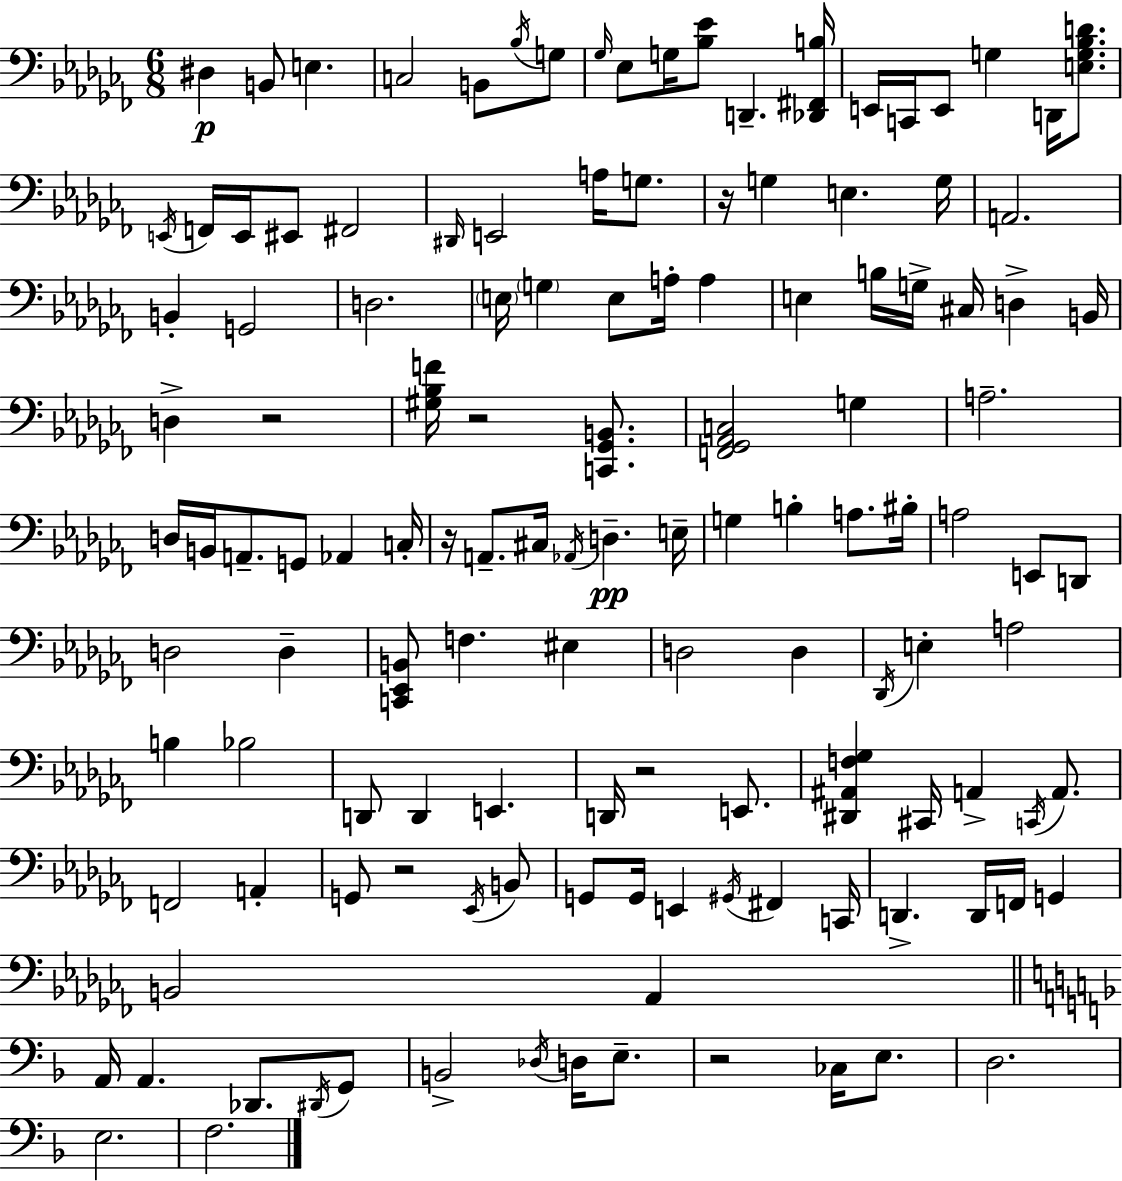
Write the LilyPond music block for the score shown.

{
  \clef bass
  \numericTimeSignature
  \time 6/8
  \key aes \minor
  dis4\p b,8 e4. | c2 b,8 \acciaccatura { bes16 } g8 | \grace { ges16 } ees8 g16 <bes ees'>8 d,4.-- <des, fis, b>16 | e,16 c,16 e,8 g4 d,16 <e g bes d'>8. | \break \acciaccatura { e,16 } f,16 e,16 eis,8 fis,2 | \grace { dis,16 } e,2 a16 g8. | r16 g4 e4. g16 | a,2. | \break b,4-. g,2 | d2. | \parenthesize e16 \parenthesize g4 e8 a16-. a4 | e4 b16 g16-> cis16 d4-> b,16 | \break d4-> r2 | <gis bes f'>16 r2 <c, ges, b,>8. | <f, ges, aes, c>2 g4 | a2.-- | \break d16 b,16 a,8.-- g,8 aes,4 c16-. | r16 a,8.-- cis16 \acciaccatura { aes,16 } d4.--\pp e16-- | g4 b4-. a8. bis16-. | a2 e,8 d,8 | \break d2 d4-- | <c, ees, b,>8 f4. eis4 | d2 d4 | \acciaccatura { des,16 } e4-. a2 | \break b4 bes2 | d,8 d,4 e,4. | d,16 r2 e,8. | <dis, ais, f ges>4 cis,16 a,4-> \acciaccatura { c,16 } a,8. | \break f,2 a,4-. | g,8 r2 \acciaccatura { ees,16 } b,8 | g,8 g,16 e,4 \acciaccatura { gis,16 } fis,4 c,16 | d,4.-> d,16 f,16 g,4 | \break b,2 aes,4 | \bar "||" \break \key d \minor a,16 a,4. des,8. \acciaccatura { dis,16 } g,8 | b,2-> \acciaccatura { des16 } d16 e8.-- | r2 ces16 e8. | d2. | \break e2. | f2. | \bar "|."
}